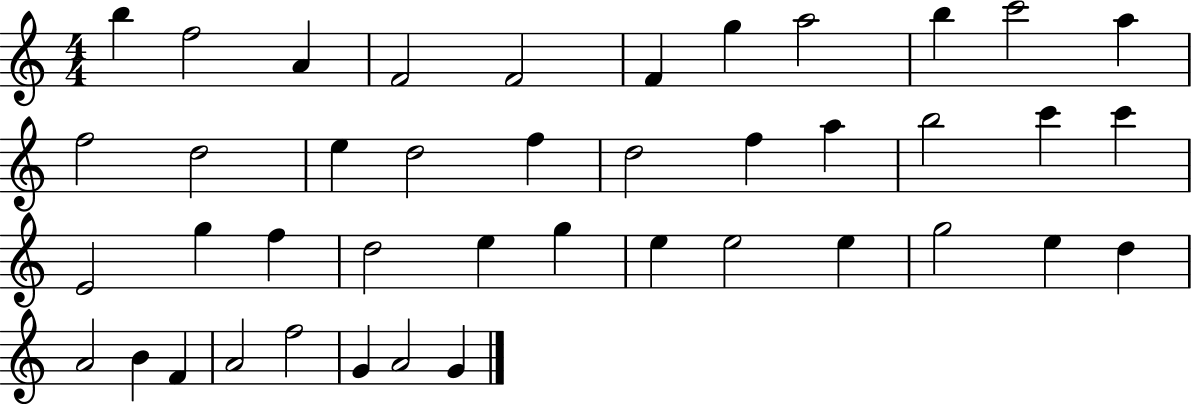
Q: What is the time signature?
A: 4/4